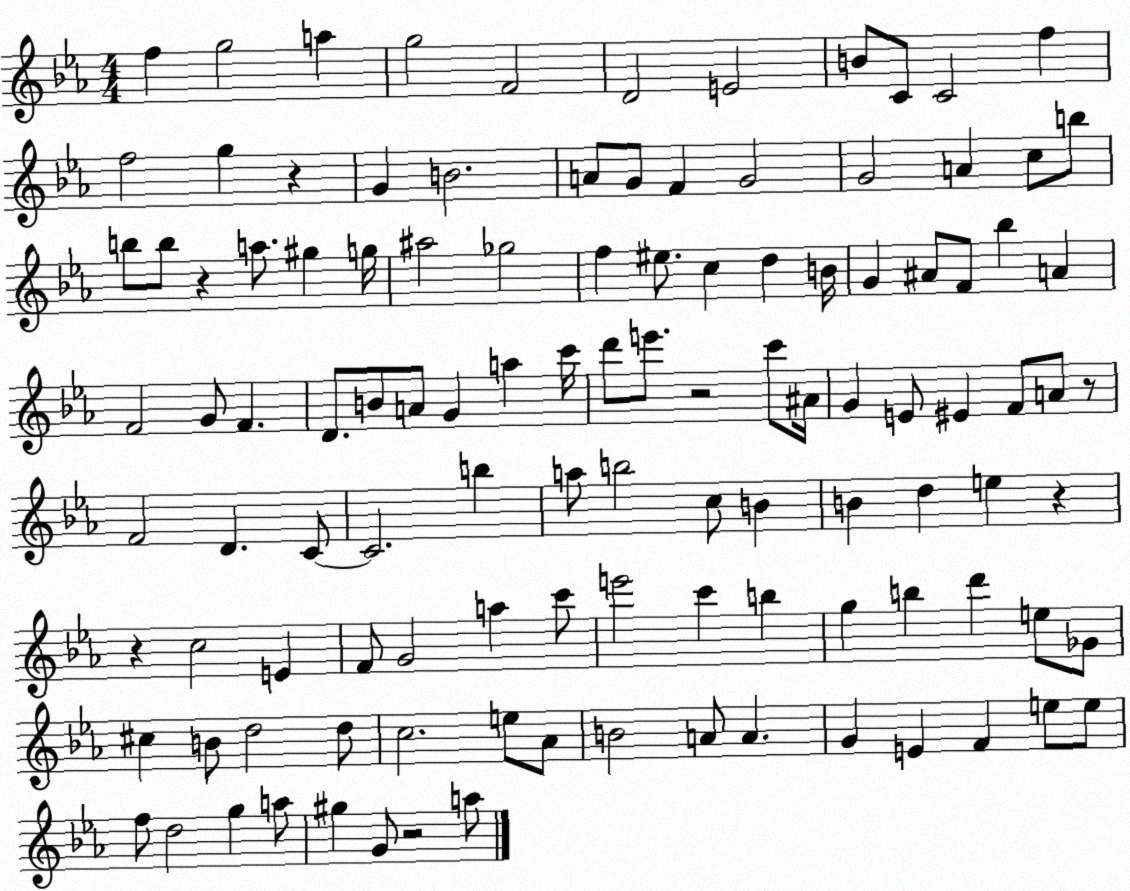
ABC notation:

X:1
T:
M:4/4
L:1/8
K:Eb
f2 g4 =a2 | g4 F4 | D4 =E4 | =B C C4 f2 |
f4 g2 z2 | G2 =B6 | =A G F2 G4 | G4 =A2 c =b |
=b =b z2 =a3/2 ^g2 =g/2 | ^a4 _g4 | f2 ^e3/2 c2 d2 =B/2 | G2 ^A F b2 =A2 |
F4 G F3 | D3/2 =B =A G2 =a2 c'/2 | d' =e'3/2 z4 c' ^A/2 | G2 =E ^E2 F =A z |
F4 D3 C- | C6 =b2 | =a =b4 c =B2 | =B2 d2 =e2 z2 |
z2 c4 =E2 | F G4 =a2 c' | =e'4 c'2 =b2 | g2 =b2 d'2 =e _G |
^c2 =B d4 d | c6 =e A | =B4 =A =A3 | G2 =E2 F2 =e =e |
f d4 g2 =a | ^g2 =G z4 =a |]